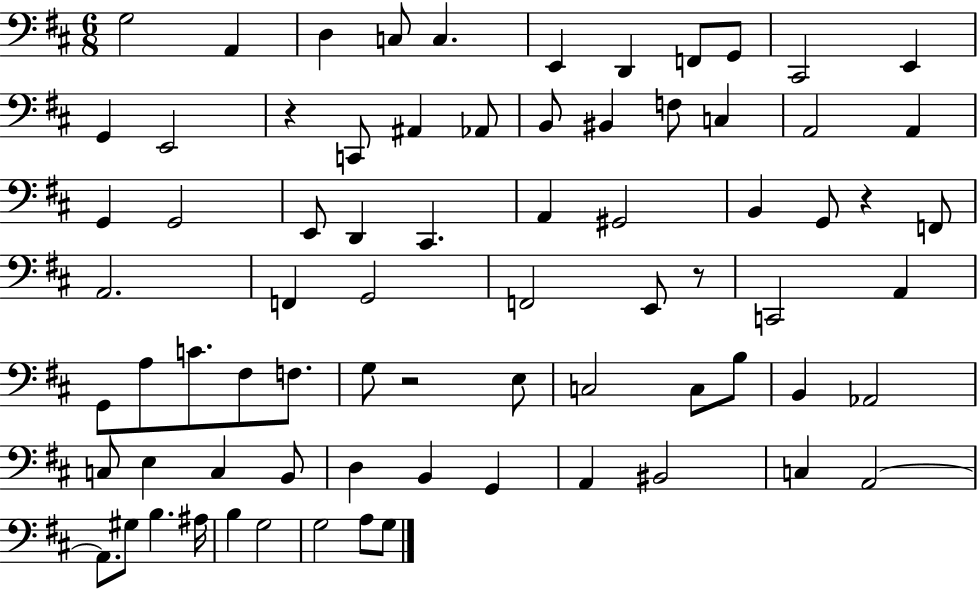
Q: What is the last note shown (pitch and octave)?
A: G3